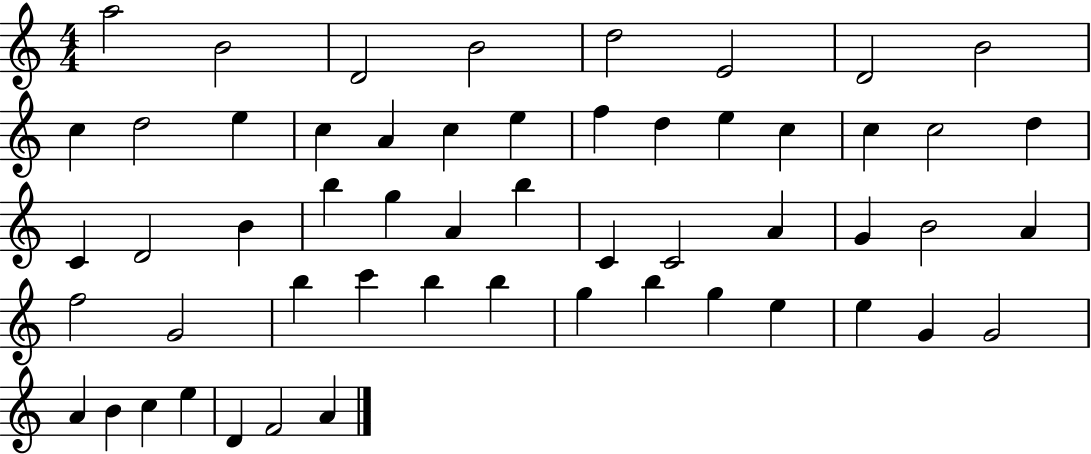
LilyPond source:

{
  \clef treble
  \numericTimeSignature
  \time 4/4
  \key c \major
  a''2 b'2 | d'2 b'2 | d''2 e'2 | d'2 b'2 | \break c''4 d''2 e''4 | c''4 a'4 c''4 e''4 | f''4 d''4 e''4 c''4 | c''4 c''2 d''4 | \break c'4 d'2 b'4 | b''4 g''4 a'4 b''4 | c'4 c'2 a'4 | g'4 b'2 a'4 | \break f''2 g'2 | b''4 c'''4 b''4 b''4 | g''4 b''4 g''4 e''4 | e''4 g'4 g'2 | \break a'4 b'4 c''4 e''4 | d'4 f'2 a'4 | \bar "|."
}